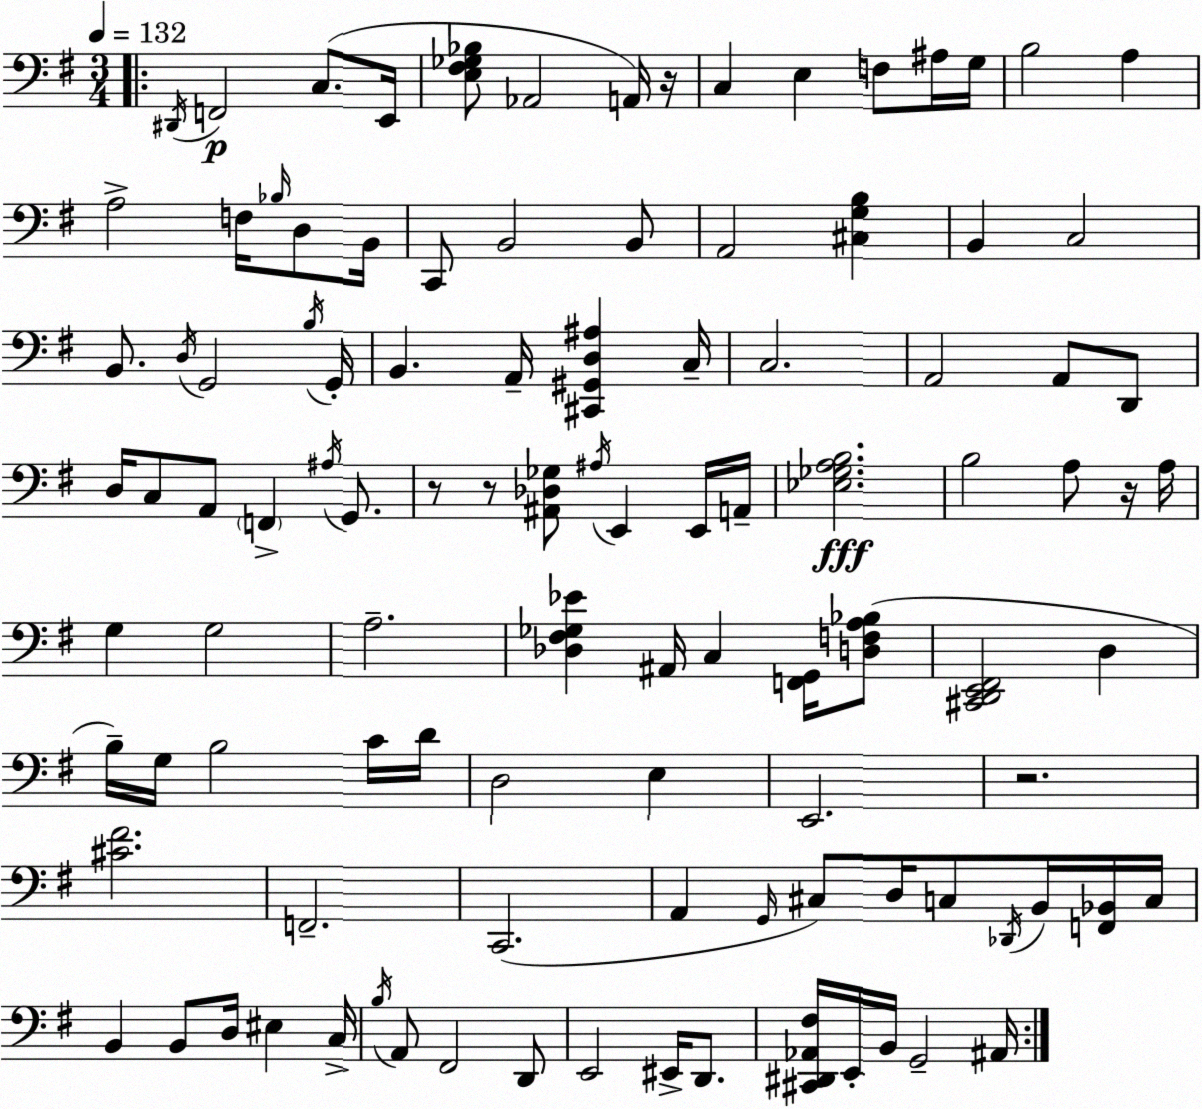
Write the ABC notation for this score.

X:1
T:
M:3/4
L:1/8
Q:1/4=132
K:Em clef=bass
|: {/^D,,/2} !p!=F,,4 (C,3/2 E,,/2 | [E,F,_G,_B,] _A,,4 =A,,/2) z/2 | C,2 E,2 =F, ^A,/2 G,/2 | B,4 A,2 |
!accent!A,4 =F,/2 {_B,/2} D, =B,,/2 | C,, B,,4 B,, | A,,4 [^C,G,B,]2 | B,,2 C,4 |
B,,3/2 {/D,/2} G,,4 {/B,/2} .G,,/2 | B,,3 !tenuto!A,,/2 [^C,,^G,,D,^A,]2 !tenuto!=C,/2 | C,6 | A,,4 A,, D,, |
D,/2 C, A,, !accent!=F,,2 {/^A,/2} G,,3/2 | z z [^A,,_D,_G,] {/^A,/2} E,,2 E,,/2 !tenuto!=A,,/2 | !fff![_E,_G,A,B,]6 | B,4 A, z/2 A,/2 |
G,2 G,4 | !tenuto!A,6 | [_D,F,_G,_E]2 ^A,,/2 C,2 [=F,,=G,,]/2 ([=D,=F,=A,_B,] | [^C,,D,,E,,F,,]4 D,2 |
!tenuto!B,/2) G,/2 B,4 C/2 D/2 | D,4 E,2 | E,,6 | z6 |
[^CF]6 | !tenuto!=F,,6 | (C,,6 | A,,2 {G,,/2} ^C,) D,/2 =C, {/_D,,/2} B,,/2 [=F,,_B,,]/2 =C,/2 |
B,,2 B,, D,/2 ^E,2 !accent!C,/2 | {/B,/2} A,, F,,4 D,, | E,,4 !accent!^E,,/2 D,,3/2 | [^C,,^D,,_A,,F,]/2 .E,,/2 B,,/2 !tenuto!G,,4 ^A,,/2 :|